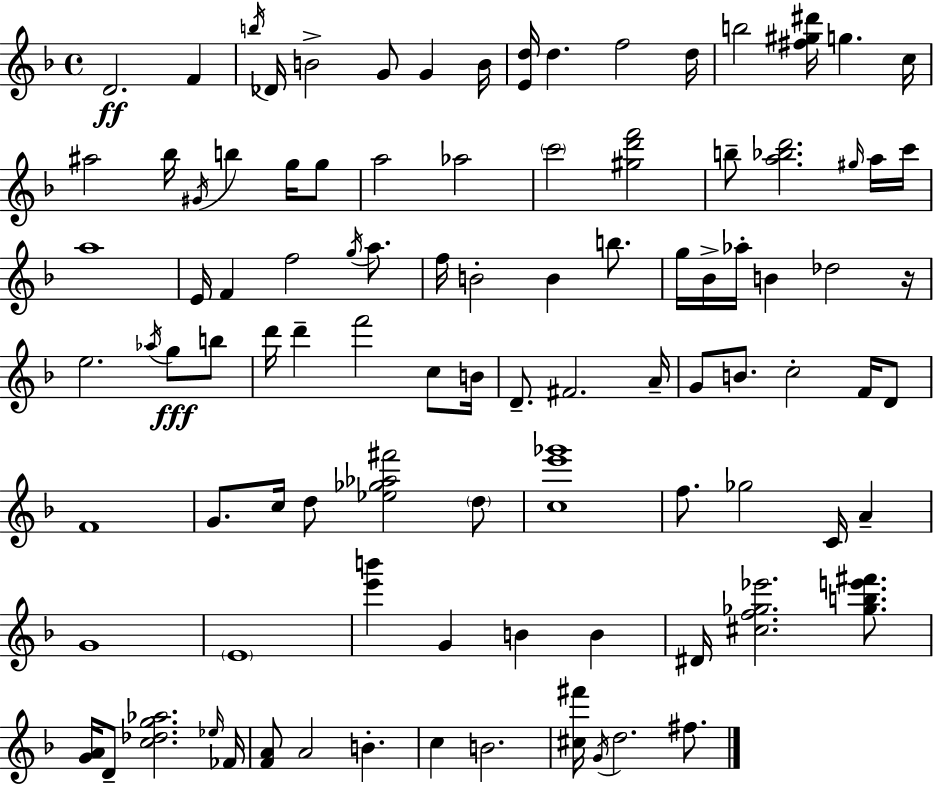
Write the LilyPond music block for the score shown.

{
  \clef treble
  \time 4/4
  \defaultTimeSignature
  \key f \major
  d'2.\ff f'4 | \acciaccatura { b''16 } des'16 b'2-> g'8 g'4 b'16 | <e' d''>16 d''4. f''2 d''16 | b''2 <fis'' gis'' dis'''>16 g''4. c''16 | \break ais''2 bes''16 \acciaccatura { gis'16 } b''4 g''16 g''8 | a''2 aes''2 | \parenthesize c'''2 <gis'' d''' f'''>2 | b''8-- <a'' bes'' d'''>2. \grace { gis''16 } a''16 c'''16 | \break a''1 | e'16 f'4 f''2 \acciaccatura { g''16 } a''8. | f''16 b'2-. b'4 b''8. | g''16 bes'16-> aes''16-. b'4 des''2 r16 | \break e''2. \acciaccatura { aes''16 } g''8\fff b''8 | d'''16 d'''4-- f'''2 c''8 b'16 | d'8.-- fis'2. a'16-- | g'8 b'8. c''2-. f'16 d'8 | \break f'1 | g'8. c''16 d''8 <ees'' ges'' aes'' fis'''>2 \parenthesize d''8 | <c'' e''' ges'''>1 | f''8. ges''2 c'16 a'4-- | \break g'1 | \parenthesize e'1 | <e''' b'''>4 g'4 b'4 b'4 | dis'16 <cis'' f'' ges'' ees'''>2. <ges'' b'' e''' fis'''>8. | \break <g' a'>16 d'8-- <c'' des'' g'' aes''>2. \grace { ees''16 } fes'16 | <f' a'>8 a'2 b'4.-. | c''4 b'2. | <cis'' fis'''>16 \acciaccatura { g'16 } d''2. fis''8. | \break \bar "|."
}